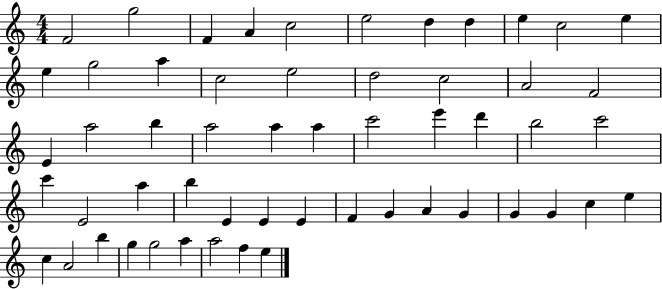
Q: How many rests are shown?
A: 0